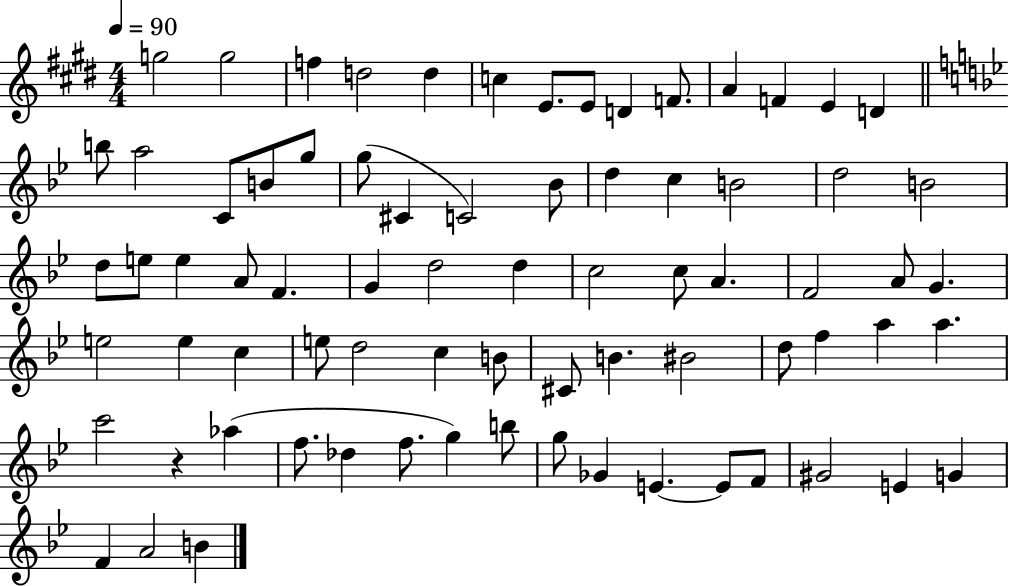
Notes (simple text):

G5/h G5/h F5/q D5/h D5/q C5/q E4/e. E4/e D4/q F4/e. A4/q F4/q E4/q D4/q B5/e A5/h C4/e B4/e G5/e G5/e C#4/q C4/h Bb4/e D5/q C5/q B4/h D5/h B4/h D5/e E5/e E5/q A4/e F4/q. G4/q D5/h D5/q C5/h C5/e A4/q. F4/h A4/e G4/q. E5/h E5/q C5/q E5/e D5/h C5/q B4/e C#4/e B4/q. B#4/h D5/e F5/q A5/q A5/q. C6/h R/q Ab5/q F5/e. Db5/q F5/e. G5/q B5/e G5/e Gb4/q E4/q. E4/e F4/e G#4/h E4/q G4/q F4/q A4/h B4/q